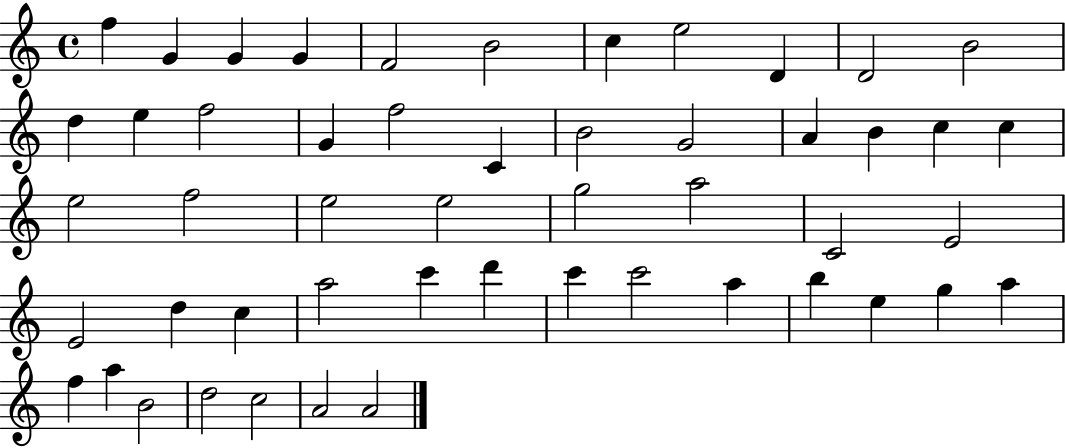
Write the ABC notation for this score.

X:1
T:
M:C
L:1/8
K:C
f2 G2 G2 G2 | F4 B4 | c2 e4 D2 | D4 B4 |
d2 e2 f4 | G2 f4 C2 | B4 G4 | A2 B2 c2 c2 |
e4 f4 | e4 e4 | g4 a4 | C4 E4 |
E4 d2 c2 | a4 c'2 d'2 | c'2 c'4 a2 | b2 e2 g2 a2 |
f2 a2 B4 | d4 c4 | A4 A4 |]